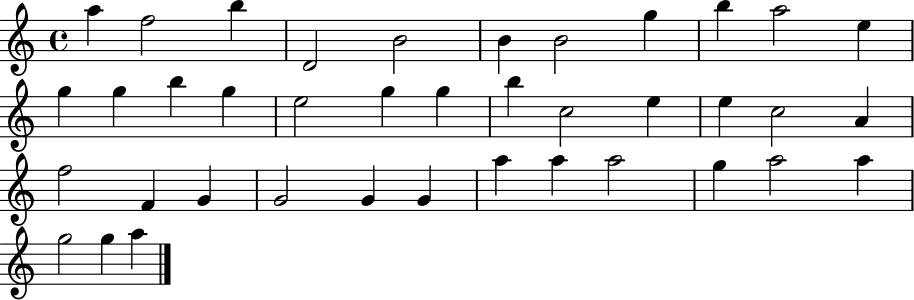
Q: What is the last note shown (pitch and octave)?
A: A5